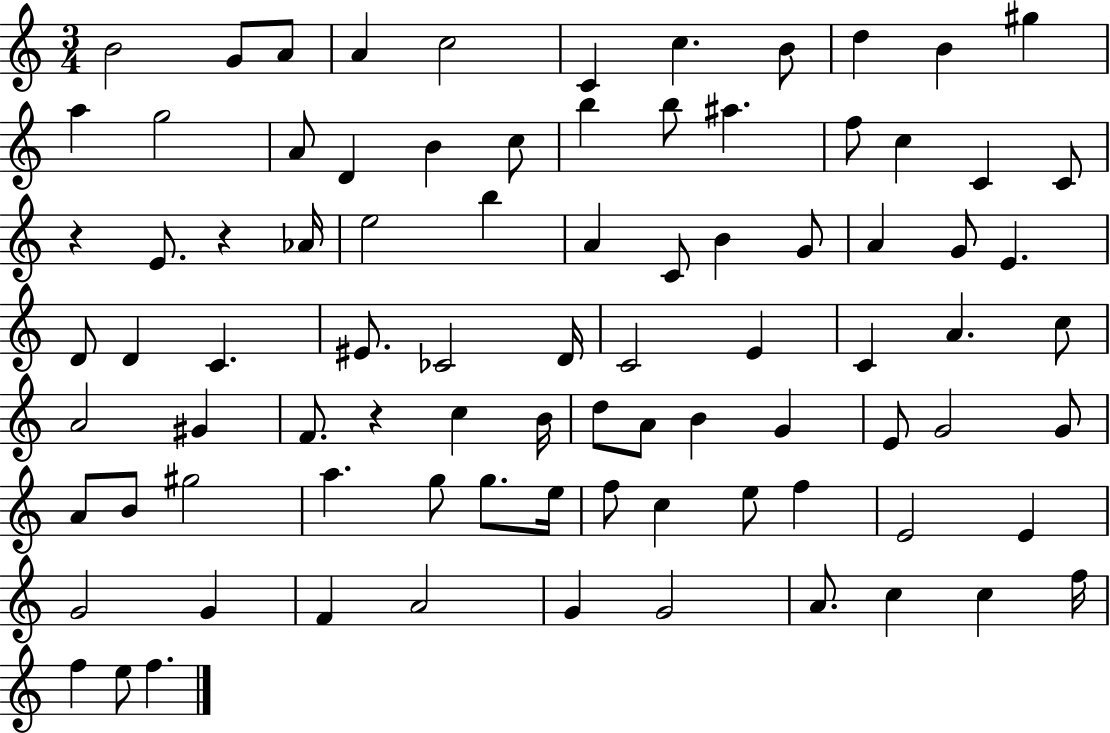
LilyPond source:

{
  \clef treble
  \numericTimeSignature
  \time 3/4
  \key c \major
  b'2 g'8 a'8 | a'4 c''2 | c'4 c''4. b'8 | d''4 b'4 gis''4 | \break a''4 g''2 | a'8 d'4 b'4 c''8 | b''4 b''8 ais''4. | f''8 c''4 c'4 c'8 | \break r4 e'8. r4 aes'16 | e''2 b''4 | a'4 c'8 b'4 g'8 | a'4 g'8 e'4. | \break d'8 d'4 c'4. | eis'8. ces'2 d'16 | c'2 e'4 | c'4 a'4. c''8 | \break a'2 gis'4 | f'8. r4 c''4 b'16 | d''8 a'8 b'4 g'4 | e'8 g'2 g'8 | \break a'8 b'8 gis''2 | a''4. g''8 g''8. e''16 | f''8 c''4 e''8 f''4 | e'2 e'4 | \break g'2 g'4 | f'4 a'2 | g'4 g'2 | a'8. c''4 c''4 f''16 | \break f''4 e''8 f''4. | \bar "|."
}